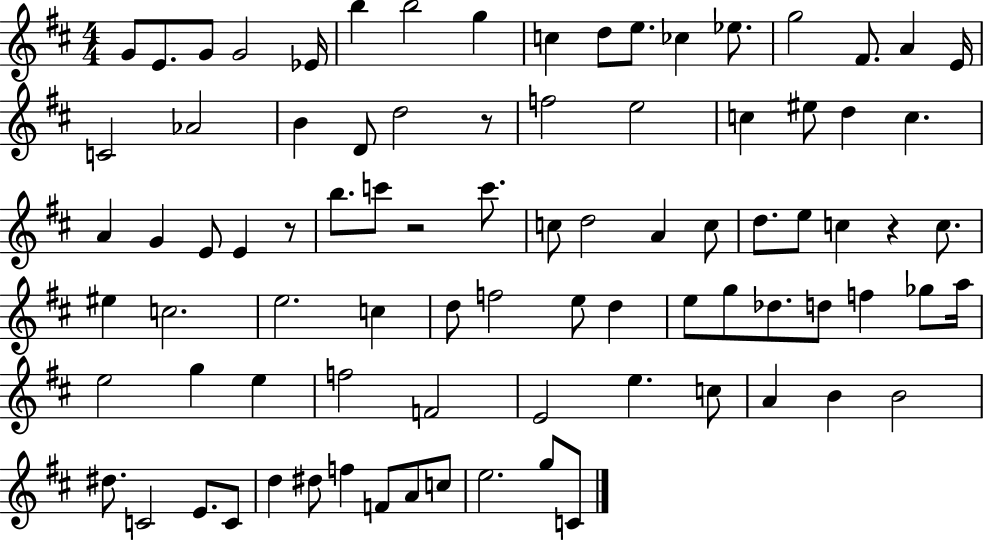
{
  \clef treble
  \numericTimeSignature
  \time 4/4
  \key d \major
  g'8 e'8. g'8 g'2 ees'16 | b''4 b''2 g''4 | c''4 d''8 e''8. ces''4 ees''8. | g''2 fis'8. a'4 e'16 | \break c'2 aes'2 | b'4 d'8 d''2 r8 | f''2 e''2 | c''4 eis''8 d''4 c''4. | \break a'4 g'4 e'8 e'4 r8 | b''8. c'''8 r2 c'''8. | c''8 d''2 a'4 c''8 | d''8. e''8 c''4 r4 c''8. | \break eis''4 c''2. | e''2. c''4 | d''8 f''2 e''8 d''4 | e''8 g''8 des''8. d''8 f''4 ges''8 a''16 | \break e''2 g''4 e''4 | f''2 f'2 | e'2 e''4. c''8 | a'4 b'4 b'2 | \break dis''8. c'2 e'8. c'8 | d''4 dis''8 f''4 f'8 a'8 c''8 | e''2. g''8 c'8 | \bar "|."
}